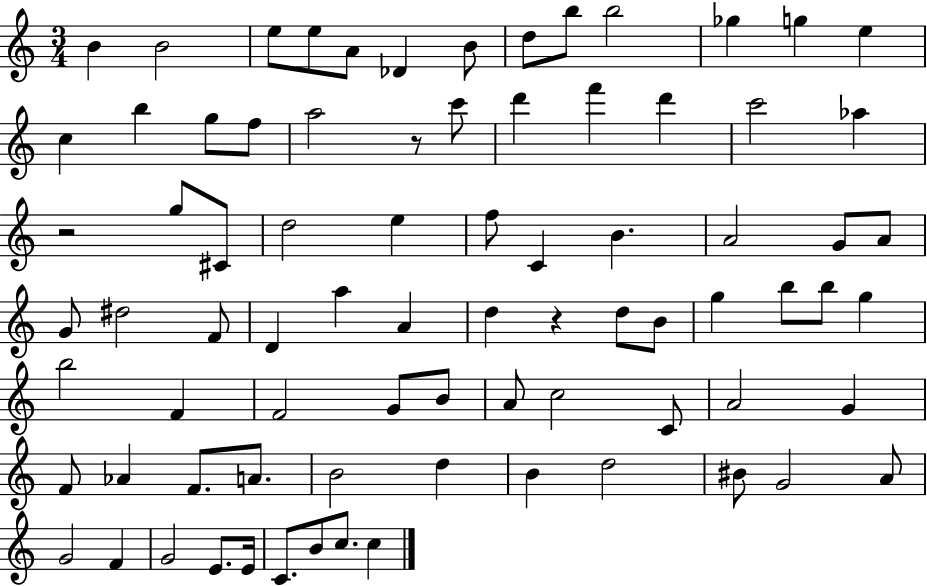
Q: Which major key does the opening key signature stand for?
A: C major